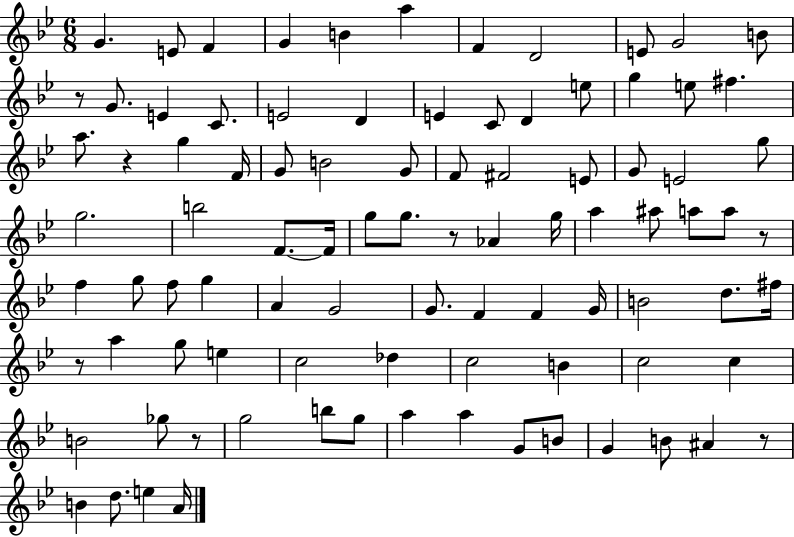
X:1
T:
M:6/8
L:1/8
K:Bb
G3 =E F2 | G2 =B2 a2 | F2 D4 | =E G4 =B |
z G3/2 =E2 C3/2 | =E4 D2 | =E2 C D2 =e | g2 =e ^f3 |
a3/2 z2 g2 F/2 | G =B4 G | F ^F4 =E | G =E4 g |
g6 | =b4 F3/2- F/2 | g g3/2 z _A2 g/2 | a2 ^a =a =a z |
f2 g f g2 | A2 G4 | G3/2 F2 F2 G/2 | =B4 d3/2 ^f/2 |
z a2 g =e2 | c4 _d2 | c4 =B2 | c4 c2 |
=B4 _g z | g4 =b g | a2 a2 G =B | G2 =B ^A2 z |
=B2 d3/2 =e2 A/2 |]